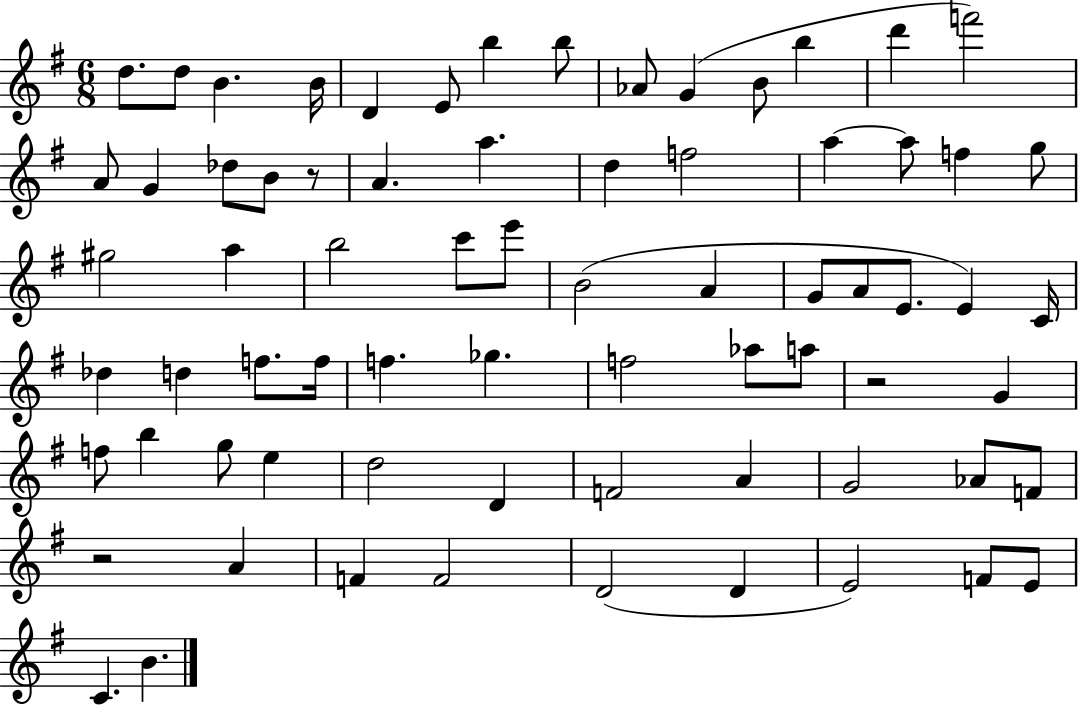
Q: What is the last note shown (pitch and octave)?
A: B4